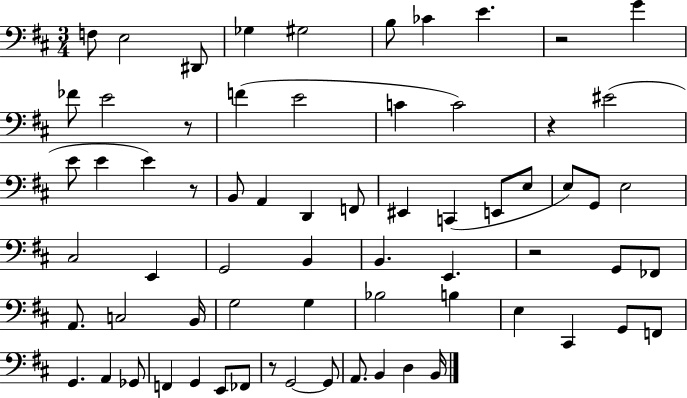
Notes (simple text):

F3/e E3/h D#2/e Gb3/q G#3/h B3/e Cb4/q E4/q. R/h G4/q Fb4/e E4/h R/e F4/q E4/h C4/q C4/h R/q E#4/h E4/e E4/q E4/q R/e B2/e A2/q D2/q F2/e E#2/q C2/q E2/e E3/e E3/e G2/e E3/h C#3/h E2/q G2/h B2/q B2/q. E2/q. R/h G2/e Fb2/e A2/e. C3/h B2/s G3/h G3/q Bb3/h B3/q E3/q C#2/q G2/e F2/e G2/q. A2/q Gb2/e F2/q G2/q E2/e Fb2/e R/e G2/h G2/e A2/e. B2/q D3/q B2/s